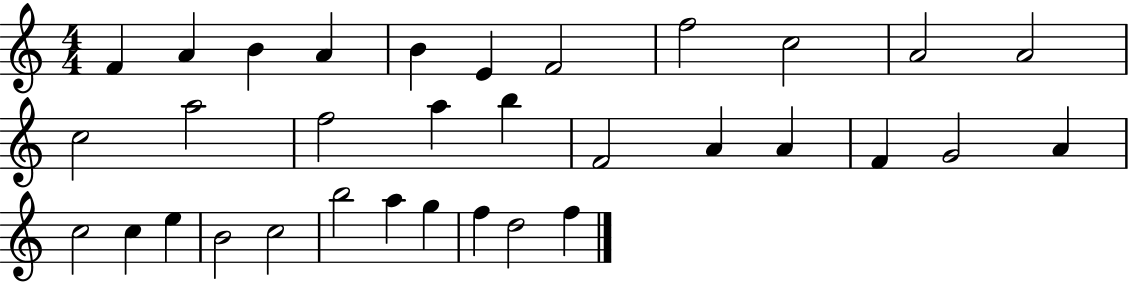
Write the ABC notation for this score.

X:1
T:
M:4/4
L:1/8
K:C
F2 A2 B2 A2 | B2 E2 F4 | f4 c4 | A4 A4 |
c4 a4 | f4 a2 b2 | F4 A2 A2 | F2 G4 A2 |
c4 c2 e2 | B4 c4 | b4 a2 g2 | f2 d4 f2 |]